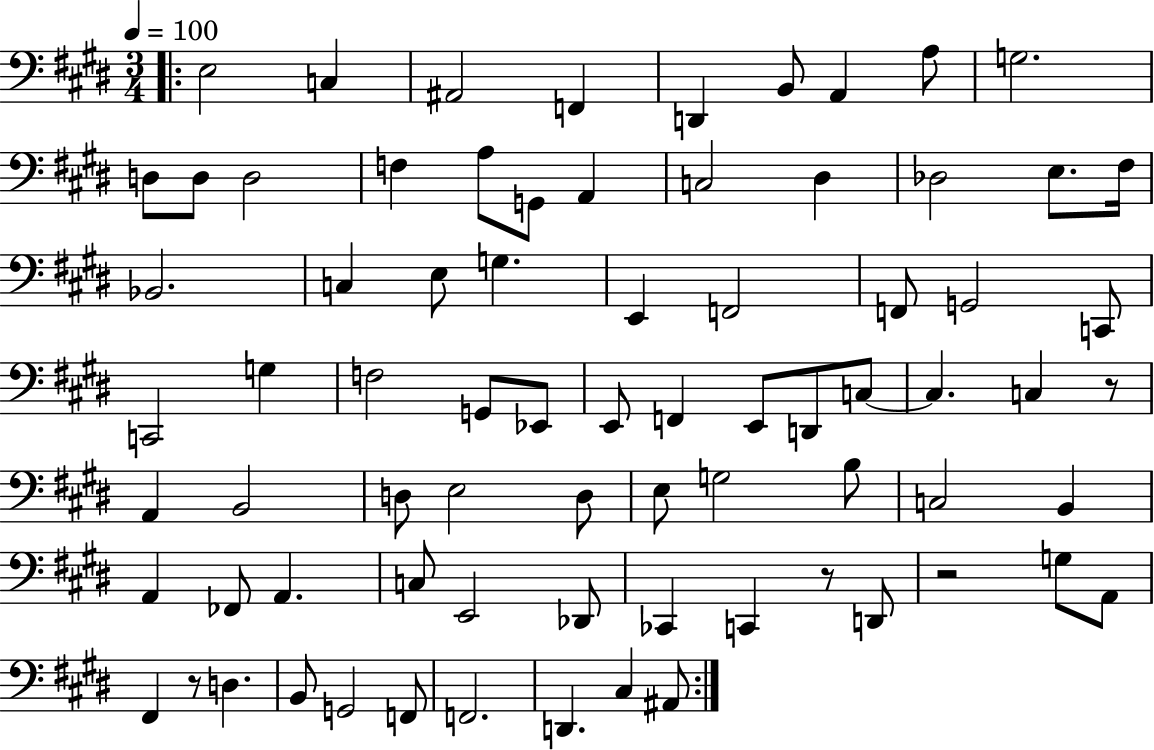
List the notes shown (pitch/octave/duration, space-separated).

E3/h C3/q A#2/h F2/q D2/q B2/e A2/q A3/e G3/h. D3/e D3/e D3/h F3/q A3/e G2/e A2/q C3/h D#3/q Db3/h E3/e. F#3/s Bb2/h. C3/q E3/e G3/q. E2/q F2/h F2/e G2/h C2/e C2/h G3/q F3/h G2/e Eb2/e E2/e F2/q E2/e D2/e C3/e C3/q. C3/q R/e A2/q B2/h D3/e E3/h D3/e E3/e G3/h B3/e C3/h B2/q A2/q Fb2/e A2/q. C3/e E2/h Db2/e Cb2/q C2/q R/e D2/e R/h G3/e A2/e F#2/q R/e D3/q. B2/e G2/h F2/e F2/h. D2/q. C#3/q A#2/e